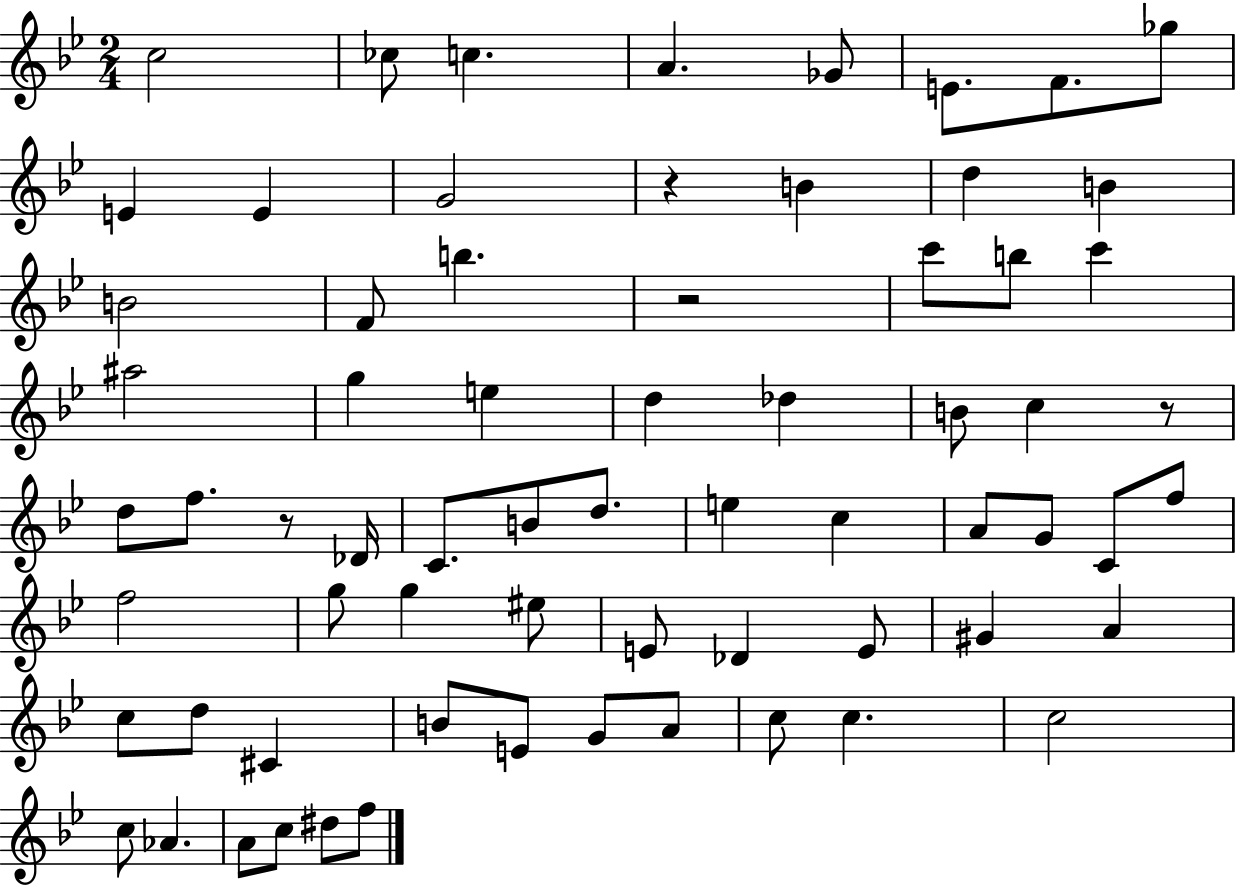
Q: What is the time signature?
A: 2/4